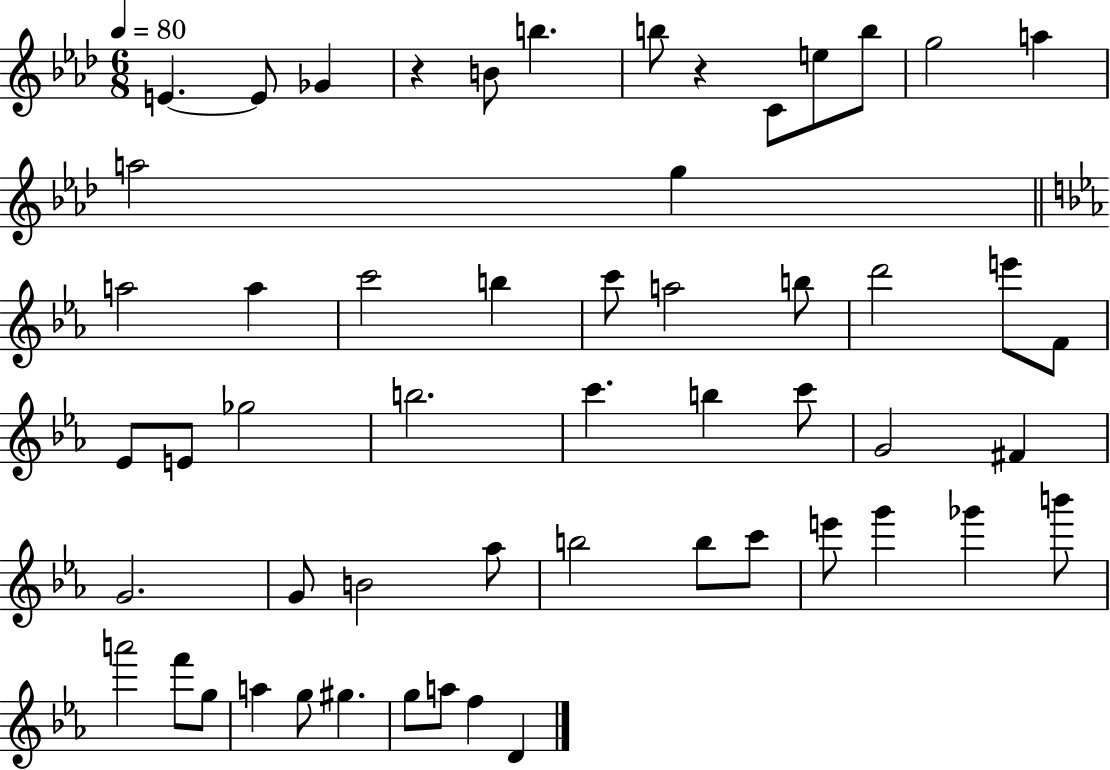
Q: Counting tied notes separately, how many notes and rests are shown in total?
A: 55